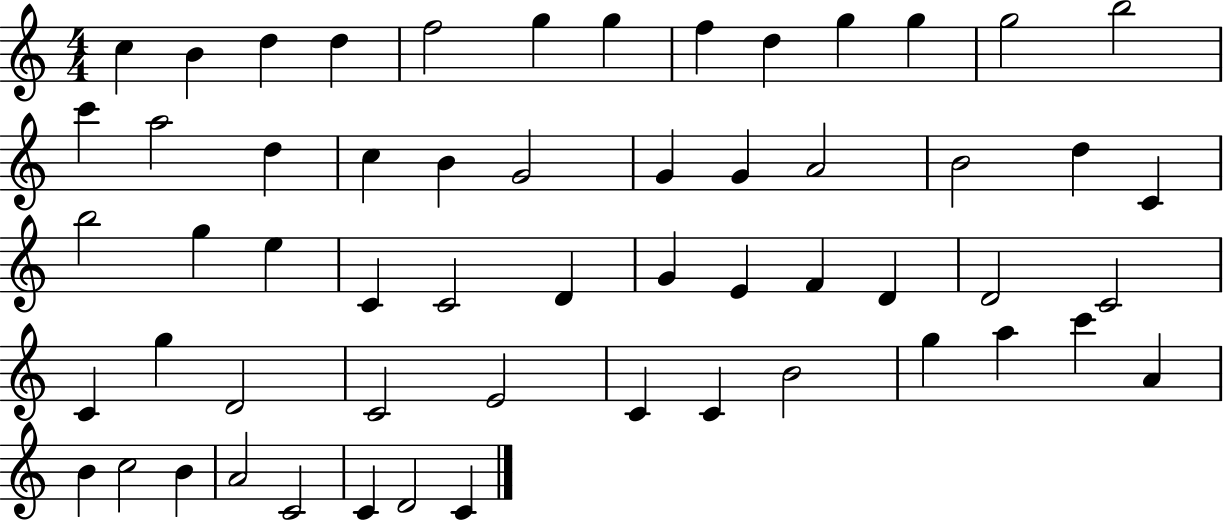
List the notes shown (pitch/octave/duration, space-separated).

C5/q B4/q D5/q D5/q F5/h G5/q G5/q F5/q D5/q G5/q G5/q G5/h B5/h C6/q A5/h D5/q C5/q B4/q G4/h G4/q G4/q A4/h B4/h D5/q C4/q B5/h G5/q E5/q C4/q C4/h D4/q G4/q E4/q F4/q D4/q D4/h C4/h C4/q G5/q D4/h C4/h E4/h C4/q C4/q B4/h G5/q A5/q C6/q A4/q B4/q C5/h B4/q A4/h C4/h C4/q D4/h C4/q